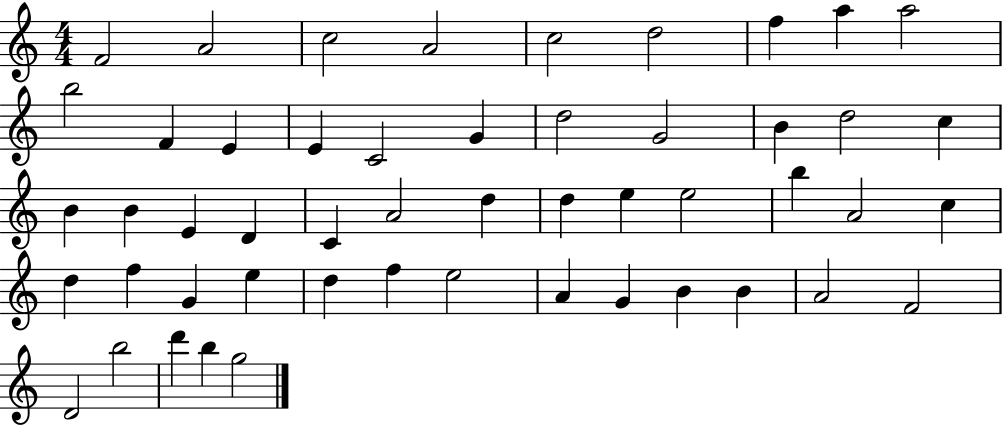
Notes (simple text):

F4/h A4/h C5/h A4/h C5/h D5/h F5/q A5/q A5/h B5/h F4/q E4/q E4/q C4/h G4/q D5/h G4/h B4/q D5/h C5/q B4/q B4/q E4/q D4/q C4/q A4/h D5/q D5/q E5/q E5/h B5/q A4/h C5/q D5/q F5/q G4/q E5/q D5/q F5/q E5/h A4/q G4/q B4/q B4/q A4/h F4/h D4/h B5/h D6/q B5/q G5/h